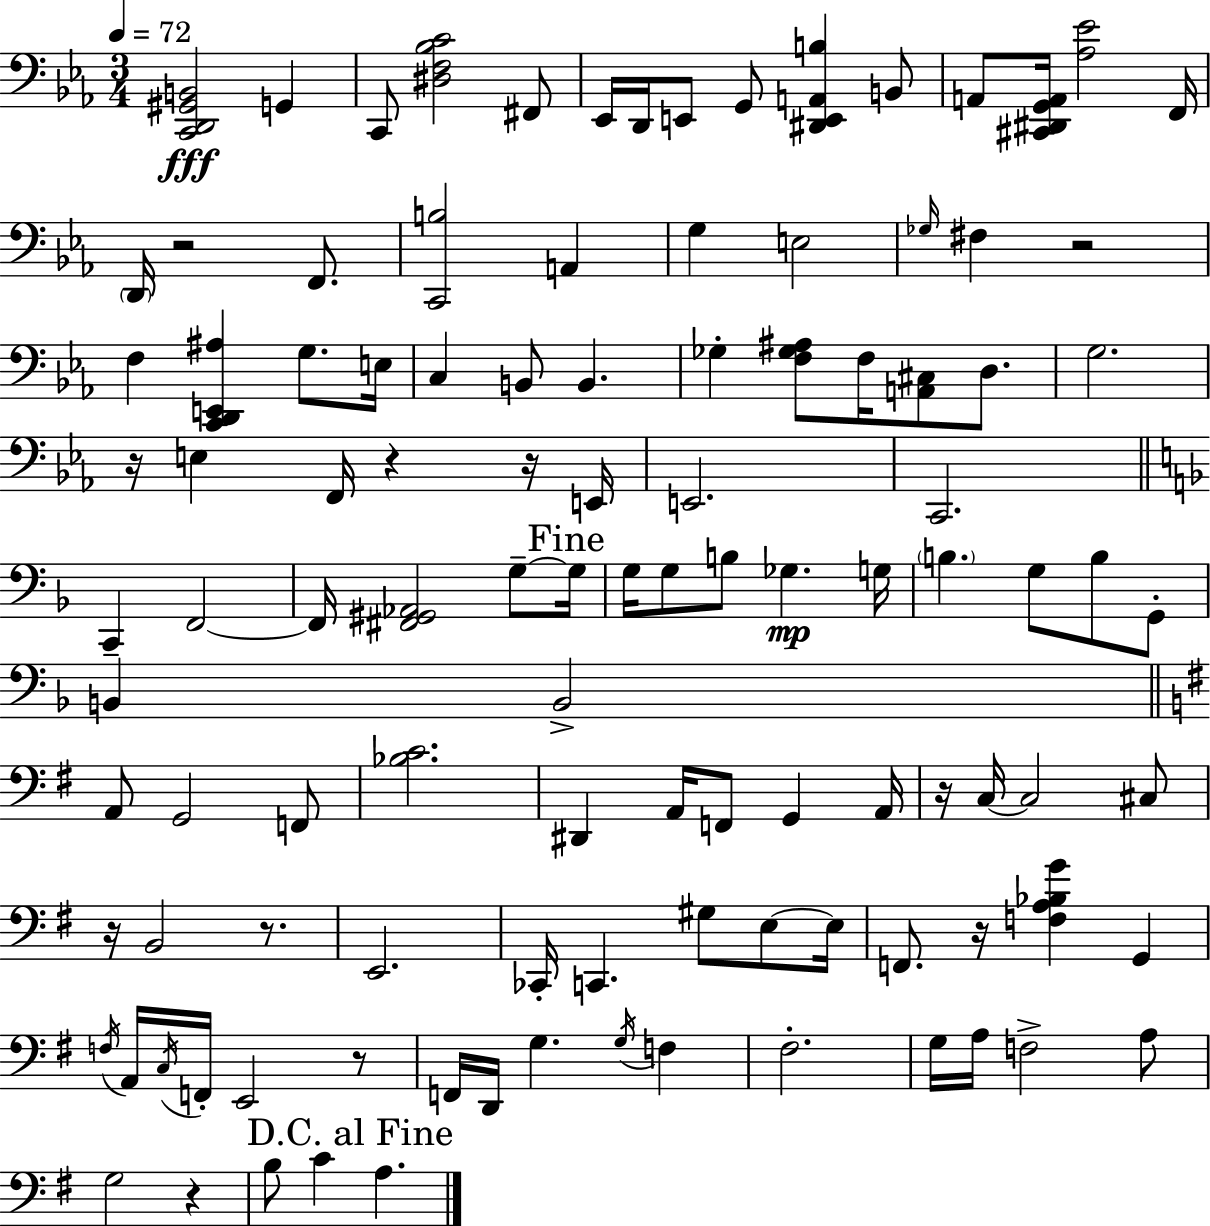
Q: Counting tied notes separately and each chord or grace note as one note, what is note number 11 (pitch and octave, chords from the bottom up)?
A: B2